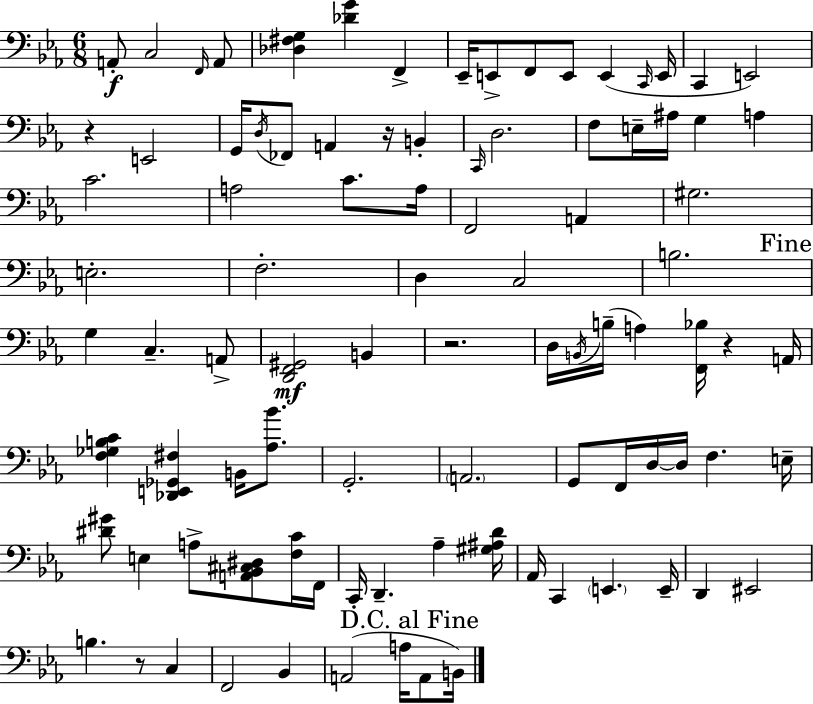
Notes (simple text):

A2/e C3/h {F2/s} A2/e [Db3,F#3,G3]/q [Db4,G4]/q F2/q Eb2/s E2/e F2/e E2/e E2/q {C2/s} E2/s C2/q E2/h R/q E2/h G2/s {D3/s} Fb2/e A2/q R/s B2/q {C2/s} D3/h. F3/e E3/s A#3/s G3/q A3/q C4/h. A3/h C4/e. A3/s F2/h A2/q G#3/h. E3/h. F3/h. D3/q C3/h B3/h. G3/q C3/q. A2/e [D2,F2,G#2]/h B2/q R/h. D3/s {B2/s} B3/s A3/q [F2,Bb3]/s R/q A2/s [F3,Gb3,B3,C4]/q [Db2,E2,Gb2,F#3]/q B2/s [Ab3,Bb4]/e. G2/h. A2/h. G2/e F2/s D3/s D3/s F3/q. E3/s [D#4,G#4]/e E3/q A3/e [A2,Bb2,C#3,D#3]/e [F3,C4]/s F2/s C2/s D2/q. Ab3/q [G#3,A#3,D4]/s Ab2/s C2/q E2/q. E2/s D2/q E#2/h B3/q. R/e C3/q F2/h Bb2/q A2/h A3/s A2/e B2/s